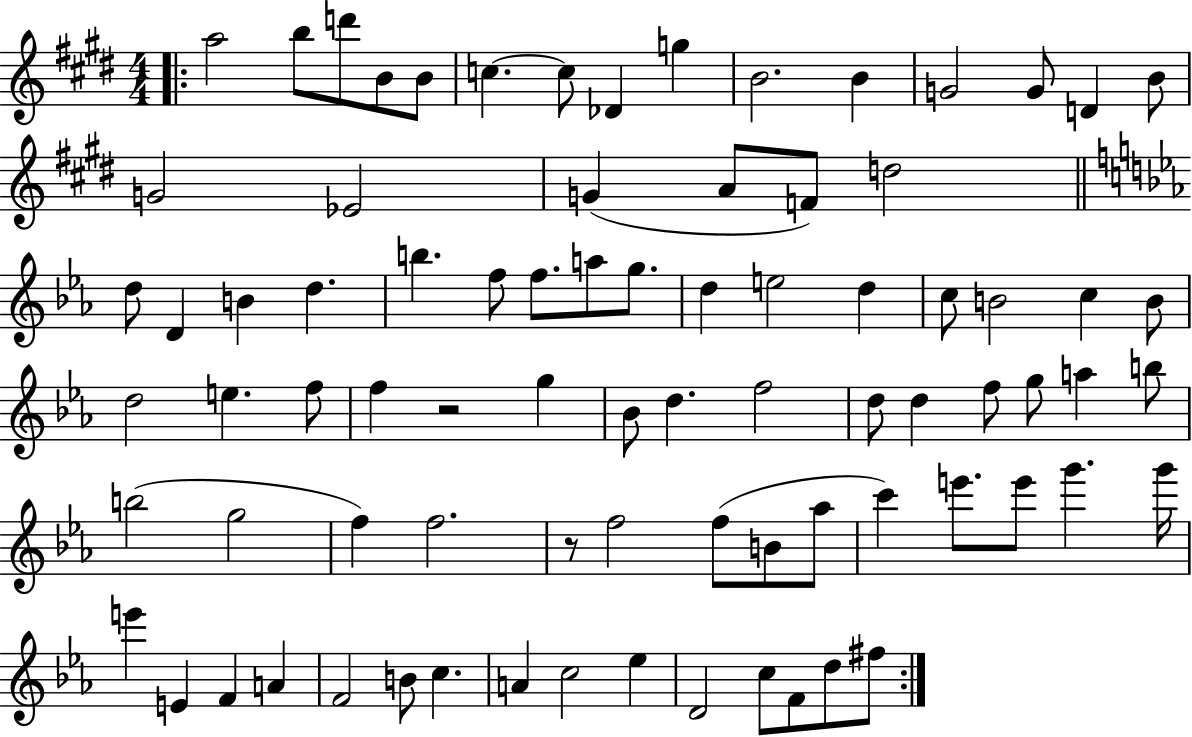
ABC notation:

X:1
T:
M:4/4
L:1/8
K:E
|: a4 b =d' B B | =c3- =c _D2 =g2 | B6 B2 | =G4 =G =D2 B |
=G4 _E4 | (=G2 A =F) =d4 ||
K:Eb
d D2 =B2 d3 | =b3 f f3/2 =a g3/2 | d2 =e4 d2 | c =B4 c2 =B |
d4 =e3 f | f2 z4 g2 | B d3 f4 | d d2 f g =a2 =b |
(=b4 g4 | f2) f6 | z f4 (f =B a | c'2) =e'3/2 =e' g'3 g'/2 |
=e'2 =E2 F2 =A2 | F4 =B c3 | =A2 c4 e2 | D4 c F d ^f :|